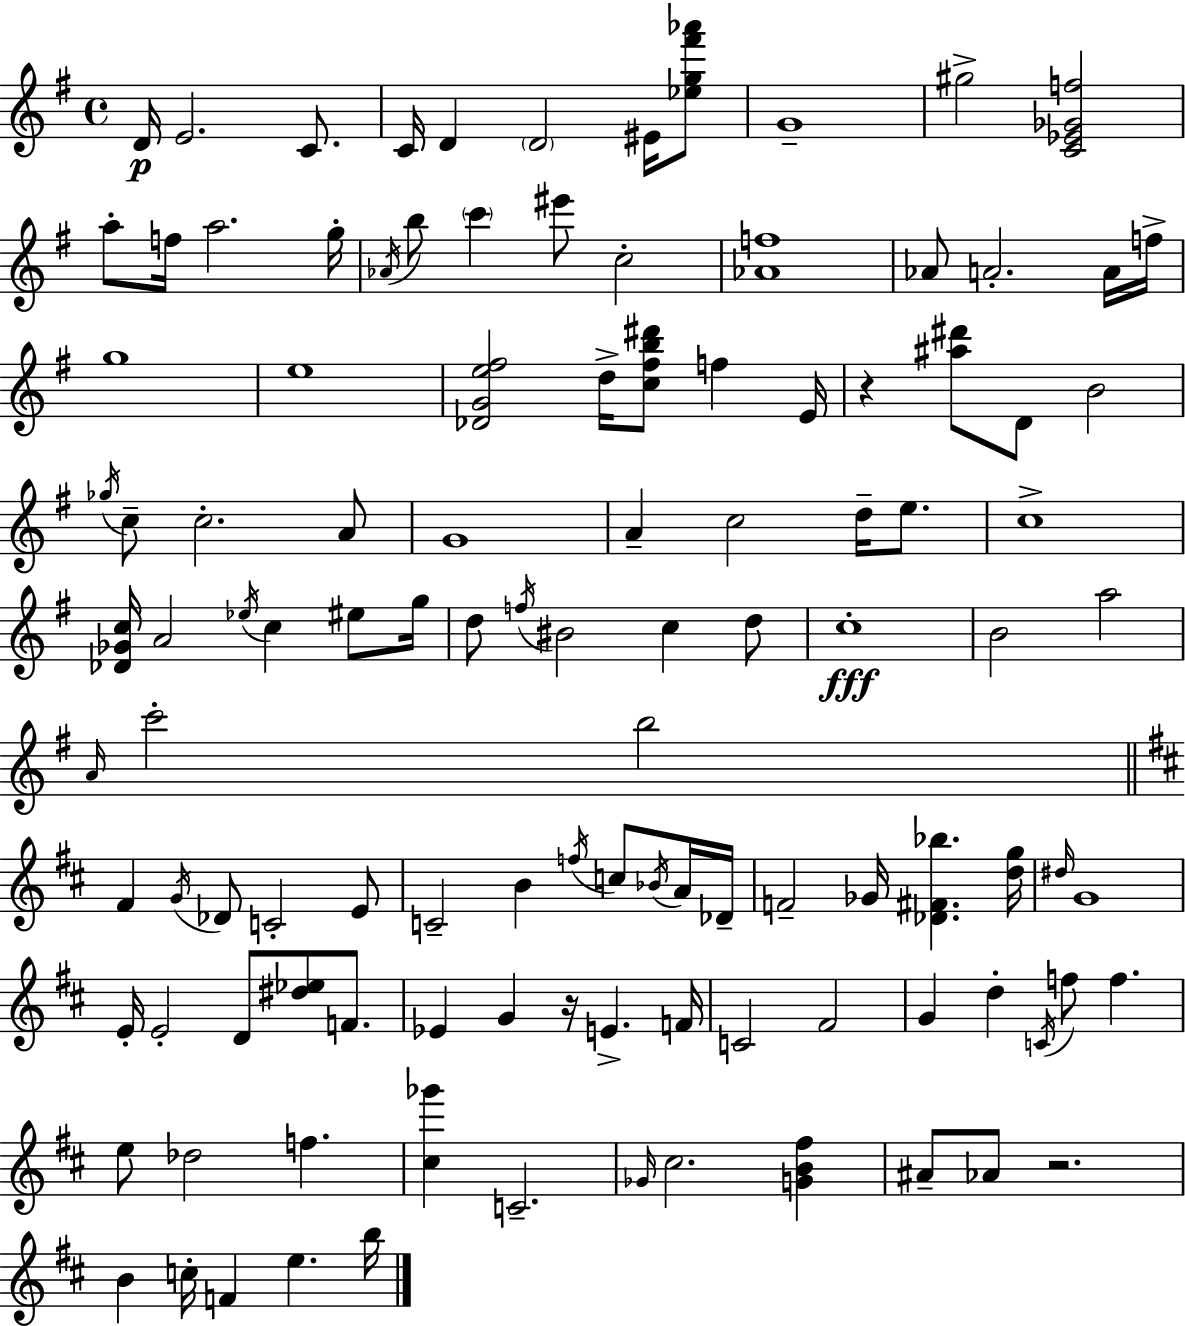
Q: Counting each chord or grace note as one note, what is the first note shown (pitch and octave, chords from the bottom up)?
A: D4